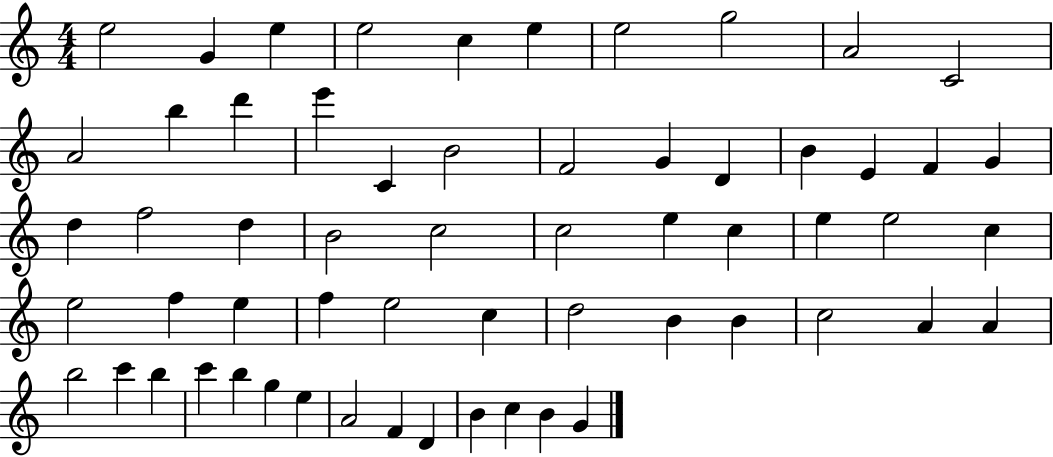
X:1
T:
M:4/4
L:1/8
K:C
e4 G2 e2 | e4 c2 e2 | e4 g4 | A4 C4 |
A4 b2 d'2 | e'2 C2 B4 | F4 G2 D2 | B2 E2 F2 G2 |
d2 f4 d2 | B4 c4 | c4 e2 c2 | e2 e4 c2 |
e4 f2 e2 | f2 e4 c2 | d4 B2 B2 | c4 A2 A2 |
b4 c'2 b2 | c'2 b2 g2 e2 | A4 F2 D2 | B2 c2 B2 G2 |]